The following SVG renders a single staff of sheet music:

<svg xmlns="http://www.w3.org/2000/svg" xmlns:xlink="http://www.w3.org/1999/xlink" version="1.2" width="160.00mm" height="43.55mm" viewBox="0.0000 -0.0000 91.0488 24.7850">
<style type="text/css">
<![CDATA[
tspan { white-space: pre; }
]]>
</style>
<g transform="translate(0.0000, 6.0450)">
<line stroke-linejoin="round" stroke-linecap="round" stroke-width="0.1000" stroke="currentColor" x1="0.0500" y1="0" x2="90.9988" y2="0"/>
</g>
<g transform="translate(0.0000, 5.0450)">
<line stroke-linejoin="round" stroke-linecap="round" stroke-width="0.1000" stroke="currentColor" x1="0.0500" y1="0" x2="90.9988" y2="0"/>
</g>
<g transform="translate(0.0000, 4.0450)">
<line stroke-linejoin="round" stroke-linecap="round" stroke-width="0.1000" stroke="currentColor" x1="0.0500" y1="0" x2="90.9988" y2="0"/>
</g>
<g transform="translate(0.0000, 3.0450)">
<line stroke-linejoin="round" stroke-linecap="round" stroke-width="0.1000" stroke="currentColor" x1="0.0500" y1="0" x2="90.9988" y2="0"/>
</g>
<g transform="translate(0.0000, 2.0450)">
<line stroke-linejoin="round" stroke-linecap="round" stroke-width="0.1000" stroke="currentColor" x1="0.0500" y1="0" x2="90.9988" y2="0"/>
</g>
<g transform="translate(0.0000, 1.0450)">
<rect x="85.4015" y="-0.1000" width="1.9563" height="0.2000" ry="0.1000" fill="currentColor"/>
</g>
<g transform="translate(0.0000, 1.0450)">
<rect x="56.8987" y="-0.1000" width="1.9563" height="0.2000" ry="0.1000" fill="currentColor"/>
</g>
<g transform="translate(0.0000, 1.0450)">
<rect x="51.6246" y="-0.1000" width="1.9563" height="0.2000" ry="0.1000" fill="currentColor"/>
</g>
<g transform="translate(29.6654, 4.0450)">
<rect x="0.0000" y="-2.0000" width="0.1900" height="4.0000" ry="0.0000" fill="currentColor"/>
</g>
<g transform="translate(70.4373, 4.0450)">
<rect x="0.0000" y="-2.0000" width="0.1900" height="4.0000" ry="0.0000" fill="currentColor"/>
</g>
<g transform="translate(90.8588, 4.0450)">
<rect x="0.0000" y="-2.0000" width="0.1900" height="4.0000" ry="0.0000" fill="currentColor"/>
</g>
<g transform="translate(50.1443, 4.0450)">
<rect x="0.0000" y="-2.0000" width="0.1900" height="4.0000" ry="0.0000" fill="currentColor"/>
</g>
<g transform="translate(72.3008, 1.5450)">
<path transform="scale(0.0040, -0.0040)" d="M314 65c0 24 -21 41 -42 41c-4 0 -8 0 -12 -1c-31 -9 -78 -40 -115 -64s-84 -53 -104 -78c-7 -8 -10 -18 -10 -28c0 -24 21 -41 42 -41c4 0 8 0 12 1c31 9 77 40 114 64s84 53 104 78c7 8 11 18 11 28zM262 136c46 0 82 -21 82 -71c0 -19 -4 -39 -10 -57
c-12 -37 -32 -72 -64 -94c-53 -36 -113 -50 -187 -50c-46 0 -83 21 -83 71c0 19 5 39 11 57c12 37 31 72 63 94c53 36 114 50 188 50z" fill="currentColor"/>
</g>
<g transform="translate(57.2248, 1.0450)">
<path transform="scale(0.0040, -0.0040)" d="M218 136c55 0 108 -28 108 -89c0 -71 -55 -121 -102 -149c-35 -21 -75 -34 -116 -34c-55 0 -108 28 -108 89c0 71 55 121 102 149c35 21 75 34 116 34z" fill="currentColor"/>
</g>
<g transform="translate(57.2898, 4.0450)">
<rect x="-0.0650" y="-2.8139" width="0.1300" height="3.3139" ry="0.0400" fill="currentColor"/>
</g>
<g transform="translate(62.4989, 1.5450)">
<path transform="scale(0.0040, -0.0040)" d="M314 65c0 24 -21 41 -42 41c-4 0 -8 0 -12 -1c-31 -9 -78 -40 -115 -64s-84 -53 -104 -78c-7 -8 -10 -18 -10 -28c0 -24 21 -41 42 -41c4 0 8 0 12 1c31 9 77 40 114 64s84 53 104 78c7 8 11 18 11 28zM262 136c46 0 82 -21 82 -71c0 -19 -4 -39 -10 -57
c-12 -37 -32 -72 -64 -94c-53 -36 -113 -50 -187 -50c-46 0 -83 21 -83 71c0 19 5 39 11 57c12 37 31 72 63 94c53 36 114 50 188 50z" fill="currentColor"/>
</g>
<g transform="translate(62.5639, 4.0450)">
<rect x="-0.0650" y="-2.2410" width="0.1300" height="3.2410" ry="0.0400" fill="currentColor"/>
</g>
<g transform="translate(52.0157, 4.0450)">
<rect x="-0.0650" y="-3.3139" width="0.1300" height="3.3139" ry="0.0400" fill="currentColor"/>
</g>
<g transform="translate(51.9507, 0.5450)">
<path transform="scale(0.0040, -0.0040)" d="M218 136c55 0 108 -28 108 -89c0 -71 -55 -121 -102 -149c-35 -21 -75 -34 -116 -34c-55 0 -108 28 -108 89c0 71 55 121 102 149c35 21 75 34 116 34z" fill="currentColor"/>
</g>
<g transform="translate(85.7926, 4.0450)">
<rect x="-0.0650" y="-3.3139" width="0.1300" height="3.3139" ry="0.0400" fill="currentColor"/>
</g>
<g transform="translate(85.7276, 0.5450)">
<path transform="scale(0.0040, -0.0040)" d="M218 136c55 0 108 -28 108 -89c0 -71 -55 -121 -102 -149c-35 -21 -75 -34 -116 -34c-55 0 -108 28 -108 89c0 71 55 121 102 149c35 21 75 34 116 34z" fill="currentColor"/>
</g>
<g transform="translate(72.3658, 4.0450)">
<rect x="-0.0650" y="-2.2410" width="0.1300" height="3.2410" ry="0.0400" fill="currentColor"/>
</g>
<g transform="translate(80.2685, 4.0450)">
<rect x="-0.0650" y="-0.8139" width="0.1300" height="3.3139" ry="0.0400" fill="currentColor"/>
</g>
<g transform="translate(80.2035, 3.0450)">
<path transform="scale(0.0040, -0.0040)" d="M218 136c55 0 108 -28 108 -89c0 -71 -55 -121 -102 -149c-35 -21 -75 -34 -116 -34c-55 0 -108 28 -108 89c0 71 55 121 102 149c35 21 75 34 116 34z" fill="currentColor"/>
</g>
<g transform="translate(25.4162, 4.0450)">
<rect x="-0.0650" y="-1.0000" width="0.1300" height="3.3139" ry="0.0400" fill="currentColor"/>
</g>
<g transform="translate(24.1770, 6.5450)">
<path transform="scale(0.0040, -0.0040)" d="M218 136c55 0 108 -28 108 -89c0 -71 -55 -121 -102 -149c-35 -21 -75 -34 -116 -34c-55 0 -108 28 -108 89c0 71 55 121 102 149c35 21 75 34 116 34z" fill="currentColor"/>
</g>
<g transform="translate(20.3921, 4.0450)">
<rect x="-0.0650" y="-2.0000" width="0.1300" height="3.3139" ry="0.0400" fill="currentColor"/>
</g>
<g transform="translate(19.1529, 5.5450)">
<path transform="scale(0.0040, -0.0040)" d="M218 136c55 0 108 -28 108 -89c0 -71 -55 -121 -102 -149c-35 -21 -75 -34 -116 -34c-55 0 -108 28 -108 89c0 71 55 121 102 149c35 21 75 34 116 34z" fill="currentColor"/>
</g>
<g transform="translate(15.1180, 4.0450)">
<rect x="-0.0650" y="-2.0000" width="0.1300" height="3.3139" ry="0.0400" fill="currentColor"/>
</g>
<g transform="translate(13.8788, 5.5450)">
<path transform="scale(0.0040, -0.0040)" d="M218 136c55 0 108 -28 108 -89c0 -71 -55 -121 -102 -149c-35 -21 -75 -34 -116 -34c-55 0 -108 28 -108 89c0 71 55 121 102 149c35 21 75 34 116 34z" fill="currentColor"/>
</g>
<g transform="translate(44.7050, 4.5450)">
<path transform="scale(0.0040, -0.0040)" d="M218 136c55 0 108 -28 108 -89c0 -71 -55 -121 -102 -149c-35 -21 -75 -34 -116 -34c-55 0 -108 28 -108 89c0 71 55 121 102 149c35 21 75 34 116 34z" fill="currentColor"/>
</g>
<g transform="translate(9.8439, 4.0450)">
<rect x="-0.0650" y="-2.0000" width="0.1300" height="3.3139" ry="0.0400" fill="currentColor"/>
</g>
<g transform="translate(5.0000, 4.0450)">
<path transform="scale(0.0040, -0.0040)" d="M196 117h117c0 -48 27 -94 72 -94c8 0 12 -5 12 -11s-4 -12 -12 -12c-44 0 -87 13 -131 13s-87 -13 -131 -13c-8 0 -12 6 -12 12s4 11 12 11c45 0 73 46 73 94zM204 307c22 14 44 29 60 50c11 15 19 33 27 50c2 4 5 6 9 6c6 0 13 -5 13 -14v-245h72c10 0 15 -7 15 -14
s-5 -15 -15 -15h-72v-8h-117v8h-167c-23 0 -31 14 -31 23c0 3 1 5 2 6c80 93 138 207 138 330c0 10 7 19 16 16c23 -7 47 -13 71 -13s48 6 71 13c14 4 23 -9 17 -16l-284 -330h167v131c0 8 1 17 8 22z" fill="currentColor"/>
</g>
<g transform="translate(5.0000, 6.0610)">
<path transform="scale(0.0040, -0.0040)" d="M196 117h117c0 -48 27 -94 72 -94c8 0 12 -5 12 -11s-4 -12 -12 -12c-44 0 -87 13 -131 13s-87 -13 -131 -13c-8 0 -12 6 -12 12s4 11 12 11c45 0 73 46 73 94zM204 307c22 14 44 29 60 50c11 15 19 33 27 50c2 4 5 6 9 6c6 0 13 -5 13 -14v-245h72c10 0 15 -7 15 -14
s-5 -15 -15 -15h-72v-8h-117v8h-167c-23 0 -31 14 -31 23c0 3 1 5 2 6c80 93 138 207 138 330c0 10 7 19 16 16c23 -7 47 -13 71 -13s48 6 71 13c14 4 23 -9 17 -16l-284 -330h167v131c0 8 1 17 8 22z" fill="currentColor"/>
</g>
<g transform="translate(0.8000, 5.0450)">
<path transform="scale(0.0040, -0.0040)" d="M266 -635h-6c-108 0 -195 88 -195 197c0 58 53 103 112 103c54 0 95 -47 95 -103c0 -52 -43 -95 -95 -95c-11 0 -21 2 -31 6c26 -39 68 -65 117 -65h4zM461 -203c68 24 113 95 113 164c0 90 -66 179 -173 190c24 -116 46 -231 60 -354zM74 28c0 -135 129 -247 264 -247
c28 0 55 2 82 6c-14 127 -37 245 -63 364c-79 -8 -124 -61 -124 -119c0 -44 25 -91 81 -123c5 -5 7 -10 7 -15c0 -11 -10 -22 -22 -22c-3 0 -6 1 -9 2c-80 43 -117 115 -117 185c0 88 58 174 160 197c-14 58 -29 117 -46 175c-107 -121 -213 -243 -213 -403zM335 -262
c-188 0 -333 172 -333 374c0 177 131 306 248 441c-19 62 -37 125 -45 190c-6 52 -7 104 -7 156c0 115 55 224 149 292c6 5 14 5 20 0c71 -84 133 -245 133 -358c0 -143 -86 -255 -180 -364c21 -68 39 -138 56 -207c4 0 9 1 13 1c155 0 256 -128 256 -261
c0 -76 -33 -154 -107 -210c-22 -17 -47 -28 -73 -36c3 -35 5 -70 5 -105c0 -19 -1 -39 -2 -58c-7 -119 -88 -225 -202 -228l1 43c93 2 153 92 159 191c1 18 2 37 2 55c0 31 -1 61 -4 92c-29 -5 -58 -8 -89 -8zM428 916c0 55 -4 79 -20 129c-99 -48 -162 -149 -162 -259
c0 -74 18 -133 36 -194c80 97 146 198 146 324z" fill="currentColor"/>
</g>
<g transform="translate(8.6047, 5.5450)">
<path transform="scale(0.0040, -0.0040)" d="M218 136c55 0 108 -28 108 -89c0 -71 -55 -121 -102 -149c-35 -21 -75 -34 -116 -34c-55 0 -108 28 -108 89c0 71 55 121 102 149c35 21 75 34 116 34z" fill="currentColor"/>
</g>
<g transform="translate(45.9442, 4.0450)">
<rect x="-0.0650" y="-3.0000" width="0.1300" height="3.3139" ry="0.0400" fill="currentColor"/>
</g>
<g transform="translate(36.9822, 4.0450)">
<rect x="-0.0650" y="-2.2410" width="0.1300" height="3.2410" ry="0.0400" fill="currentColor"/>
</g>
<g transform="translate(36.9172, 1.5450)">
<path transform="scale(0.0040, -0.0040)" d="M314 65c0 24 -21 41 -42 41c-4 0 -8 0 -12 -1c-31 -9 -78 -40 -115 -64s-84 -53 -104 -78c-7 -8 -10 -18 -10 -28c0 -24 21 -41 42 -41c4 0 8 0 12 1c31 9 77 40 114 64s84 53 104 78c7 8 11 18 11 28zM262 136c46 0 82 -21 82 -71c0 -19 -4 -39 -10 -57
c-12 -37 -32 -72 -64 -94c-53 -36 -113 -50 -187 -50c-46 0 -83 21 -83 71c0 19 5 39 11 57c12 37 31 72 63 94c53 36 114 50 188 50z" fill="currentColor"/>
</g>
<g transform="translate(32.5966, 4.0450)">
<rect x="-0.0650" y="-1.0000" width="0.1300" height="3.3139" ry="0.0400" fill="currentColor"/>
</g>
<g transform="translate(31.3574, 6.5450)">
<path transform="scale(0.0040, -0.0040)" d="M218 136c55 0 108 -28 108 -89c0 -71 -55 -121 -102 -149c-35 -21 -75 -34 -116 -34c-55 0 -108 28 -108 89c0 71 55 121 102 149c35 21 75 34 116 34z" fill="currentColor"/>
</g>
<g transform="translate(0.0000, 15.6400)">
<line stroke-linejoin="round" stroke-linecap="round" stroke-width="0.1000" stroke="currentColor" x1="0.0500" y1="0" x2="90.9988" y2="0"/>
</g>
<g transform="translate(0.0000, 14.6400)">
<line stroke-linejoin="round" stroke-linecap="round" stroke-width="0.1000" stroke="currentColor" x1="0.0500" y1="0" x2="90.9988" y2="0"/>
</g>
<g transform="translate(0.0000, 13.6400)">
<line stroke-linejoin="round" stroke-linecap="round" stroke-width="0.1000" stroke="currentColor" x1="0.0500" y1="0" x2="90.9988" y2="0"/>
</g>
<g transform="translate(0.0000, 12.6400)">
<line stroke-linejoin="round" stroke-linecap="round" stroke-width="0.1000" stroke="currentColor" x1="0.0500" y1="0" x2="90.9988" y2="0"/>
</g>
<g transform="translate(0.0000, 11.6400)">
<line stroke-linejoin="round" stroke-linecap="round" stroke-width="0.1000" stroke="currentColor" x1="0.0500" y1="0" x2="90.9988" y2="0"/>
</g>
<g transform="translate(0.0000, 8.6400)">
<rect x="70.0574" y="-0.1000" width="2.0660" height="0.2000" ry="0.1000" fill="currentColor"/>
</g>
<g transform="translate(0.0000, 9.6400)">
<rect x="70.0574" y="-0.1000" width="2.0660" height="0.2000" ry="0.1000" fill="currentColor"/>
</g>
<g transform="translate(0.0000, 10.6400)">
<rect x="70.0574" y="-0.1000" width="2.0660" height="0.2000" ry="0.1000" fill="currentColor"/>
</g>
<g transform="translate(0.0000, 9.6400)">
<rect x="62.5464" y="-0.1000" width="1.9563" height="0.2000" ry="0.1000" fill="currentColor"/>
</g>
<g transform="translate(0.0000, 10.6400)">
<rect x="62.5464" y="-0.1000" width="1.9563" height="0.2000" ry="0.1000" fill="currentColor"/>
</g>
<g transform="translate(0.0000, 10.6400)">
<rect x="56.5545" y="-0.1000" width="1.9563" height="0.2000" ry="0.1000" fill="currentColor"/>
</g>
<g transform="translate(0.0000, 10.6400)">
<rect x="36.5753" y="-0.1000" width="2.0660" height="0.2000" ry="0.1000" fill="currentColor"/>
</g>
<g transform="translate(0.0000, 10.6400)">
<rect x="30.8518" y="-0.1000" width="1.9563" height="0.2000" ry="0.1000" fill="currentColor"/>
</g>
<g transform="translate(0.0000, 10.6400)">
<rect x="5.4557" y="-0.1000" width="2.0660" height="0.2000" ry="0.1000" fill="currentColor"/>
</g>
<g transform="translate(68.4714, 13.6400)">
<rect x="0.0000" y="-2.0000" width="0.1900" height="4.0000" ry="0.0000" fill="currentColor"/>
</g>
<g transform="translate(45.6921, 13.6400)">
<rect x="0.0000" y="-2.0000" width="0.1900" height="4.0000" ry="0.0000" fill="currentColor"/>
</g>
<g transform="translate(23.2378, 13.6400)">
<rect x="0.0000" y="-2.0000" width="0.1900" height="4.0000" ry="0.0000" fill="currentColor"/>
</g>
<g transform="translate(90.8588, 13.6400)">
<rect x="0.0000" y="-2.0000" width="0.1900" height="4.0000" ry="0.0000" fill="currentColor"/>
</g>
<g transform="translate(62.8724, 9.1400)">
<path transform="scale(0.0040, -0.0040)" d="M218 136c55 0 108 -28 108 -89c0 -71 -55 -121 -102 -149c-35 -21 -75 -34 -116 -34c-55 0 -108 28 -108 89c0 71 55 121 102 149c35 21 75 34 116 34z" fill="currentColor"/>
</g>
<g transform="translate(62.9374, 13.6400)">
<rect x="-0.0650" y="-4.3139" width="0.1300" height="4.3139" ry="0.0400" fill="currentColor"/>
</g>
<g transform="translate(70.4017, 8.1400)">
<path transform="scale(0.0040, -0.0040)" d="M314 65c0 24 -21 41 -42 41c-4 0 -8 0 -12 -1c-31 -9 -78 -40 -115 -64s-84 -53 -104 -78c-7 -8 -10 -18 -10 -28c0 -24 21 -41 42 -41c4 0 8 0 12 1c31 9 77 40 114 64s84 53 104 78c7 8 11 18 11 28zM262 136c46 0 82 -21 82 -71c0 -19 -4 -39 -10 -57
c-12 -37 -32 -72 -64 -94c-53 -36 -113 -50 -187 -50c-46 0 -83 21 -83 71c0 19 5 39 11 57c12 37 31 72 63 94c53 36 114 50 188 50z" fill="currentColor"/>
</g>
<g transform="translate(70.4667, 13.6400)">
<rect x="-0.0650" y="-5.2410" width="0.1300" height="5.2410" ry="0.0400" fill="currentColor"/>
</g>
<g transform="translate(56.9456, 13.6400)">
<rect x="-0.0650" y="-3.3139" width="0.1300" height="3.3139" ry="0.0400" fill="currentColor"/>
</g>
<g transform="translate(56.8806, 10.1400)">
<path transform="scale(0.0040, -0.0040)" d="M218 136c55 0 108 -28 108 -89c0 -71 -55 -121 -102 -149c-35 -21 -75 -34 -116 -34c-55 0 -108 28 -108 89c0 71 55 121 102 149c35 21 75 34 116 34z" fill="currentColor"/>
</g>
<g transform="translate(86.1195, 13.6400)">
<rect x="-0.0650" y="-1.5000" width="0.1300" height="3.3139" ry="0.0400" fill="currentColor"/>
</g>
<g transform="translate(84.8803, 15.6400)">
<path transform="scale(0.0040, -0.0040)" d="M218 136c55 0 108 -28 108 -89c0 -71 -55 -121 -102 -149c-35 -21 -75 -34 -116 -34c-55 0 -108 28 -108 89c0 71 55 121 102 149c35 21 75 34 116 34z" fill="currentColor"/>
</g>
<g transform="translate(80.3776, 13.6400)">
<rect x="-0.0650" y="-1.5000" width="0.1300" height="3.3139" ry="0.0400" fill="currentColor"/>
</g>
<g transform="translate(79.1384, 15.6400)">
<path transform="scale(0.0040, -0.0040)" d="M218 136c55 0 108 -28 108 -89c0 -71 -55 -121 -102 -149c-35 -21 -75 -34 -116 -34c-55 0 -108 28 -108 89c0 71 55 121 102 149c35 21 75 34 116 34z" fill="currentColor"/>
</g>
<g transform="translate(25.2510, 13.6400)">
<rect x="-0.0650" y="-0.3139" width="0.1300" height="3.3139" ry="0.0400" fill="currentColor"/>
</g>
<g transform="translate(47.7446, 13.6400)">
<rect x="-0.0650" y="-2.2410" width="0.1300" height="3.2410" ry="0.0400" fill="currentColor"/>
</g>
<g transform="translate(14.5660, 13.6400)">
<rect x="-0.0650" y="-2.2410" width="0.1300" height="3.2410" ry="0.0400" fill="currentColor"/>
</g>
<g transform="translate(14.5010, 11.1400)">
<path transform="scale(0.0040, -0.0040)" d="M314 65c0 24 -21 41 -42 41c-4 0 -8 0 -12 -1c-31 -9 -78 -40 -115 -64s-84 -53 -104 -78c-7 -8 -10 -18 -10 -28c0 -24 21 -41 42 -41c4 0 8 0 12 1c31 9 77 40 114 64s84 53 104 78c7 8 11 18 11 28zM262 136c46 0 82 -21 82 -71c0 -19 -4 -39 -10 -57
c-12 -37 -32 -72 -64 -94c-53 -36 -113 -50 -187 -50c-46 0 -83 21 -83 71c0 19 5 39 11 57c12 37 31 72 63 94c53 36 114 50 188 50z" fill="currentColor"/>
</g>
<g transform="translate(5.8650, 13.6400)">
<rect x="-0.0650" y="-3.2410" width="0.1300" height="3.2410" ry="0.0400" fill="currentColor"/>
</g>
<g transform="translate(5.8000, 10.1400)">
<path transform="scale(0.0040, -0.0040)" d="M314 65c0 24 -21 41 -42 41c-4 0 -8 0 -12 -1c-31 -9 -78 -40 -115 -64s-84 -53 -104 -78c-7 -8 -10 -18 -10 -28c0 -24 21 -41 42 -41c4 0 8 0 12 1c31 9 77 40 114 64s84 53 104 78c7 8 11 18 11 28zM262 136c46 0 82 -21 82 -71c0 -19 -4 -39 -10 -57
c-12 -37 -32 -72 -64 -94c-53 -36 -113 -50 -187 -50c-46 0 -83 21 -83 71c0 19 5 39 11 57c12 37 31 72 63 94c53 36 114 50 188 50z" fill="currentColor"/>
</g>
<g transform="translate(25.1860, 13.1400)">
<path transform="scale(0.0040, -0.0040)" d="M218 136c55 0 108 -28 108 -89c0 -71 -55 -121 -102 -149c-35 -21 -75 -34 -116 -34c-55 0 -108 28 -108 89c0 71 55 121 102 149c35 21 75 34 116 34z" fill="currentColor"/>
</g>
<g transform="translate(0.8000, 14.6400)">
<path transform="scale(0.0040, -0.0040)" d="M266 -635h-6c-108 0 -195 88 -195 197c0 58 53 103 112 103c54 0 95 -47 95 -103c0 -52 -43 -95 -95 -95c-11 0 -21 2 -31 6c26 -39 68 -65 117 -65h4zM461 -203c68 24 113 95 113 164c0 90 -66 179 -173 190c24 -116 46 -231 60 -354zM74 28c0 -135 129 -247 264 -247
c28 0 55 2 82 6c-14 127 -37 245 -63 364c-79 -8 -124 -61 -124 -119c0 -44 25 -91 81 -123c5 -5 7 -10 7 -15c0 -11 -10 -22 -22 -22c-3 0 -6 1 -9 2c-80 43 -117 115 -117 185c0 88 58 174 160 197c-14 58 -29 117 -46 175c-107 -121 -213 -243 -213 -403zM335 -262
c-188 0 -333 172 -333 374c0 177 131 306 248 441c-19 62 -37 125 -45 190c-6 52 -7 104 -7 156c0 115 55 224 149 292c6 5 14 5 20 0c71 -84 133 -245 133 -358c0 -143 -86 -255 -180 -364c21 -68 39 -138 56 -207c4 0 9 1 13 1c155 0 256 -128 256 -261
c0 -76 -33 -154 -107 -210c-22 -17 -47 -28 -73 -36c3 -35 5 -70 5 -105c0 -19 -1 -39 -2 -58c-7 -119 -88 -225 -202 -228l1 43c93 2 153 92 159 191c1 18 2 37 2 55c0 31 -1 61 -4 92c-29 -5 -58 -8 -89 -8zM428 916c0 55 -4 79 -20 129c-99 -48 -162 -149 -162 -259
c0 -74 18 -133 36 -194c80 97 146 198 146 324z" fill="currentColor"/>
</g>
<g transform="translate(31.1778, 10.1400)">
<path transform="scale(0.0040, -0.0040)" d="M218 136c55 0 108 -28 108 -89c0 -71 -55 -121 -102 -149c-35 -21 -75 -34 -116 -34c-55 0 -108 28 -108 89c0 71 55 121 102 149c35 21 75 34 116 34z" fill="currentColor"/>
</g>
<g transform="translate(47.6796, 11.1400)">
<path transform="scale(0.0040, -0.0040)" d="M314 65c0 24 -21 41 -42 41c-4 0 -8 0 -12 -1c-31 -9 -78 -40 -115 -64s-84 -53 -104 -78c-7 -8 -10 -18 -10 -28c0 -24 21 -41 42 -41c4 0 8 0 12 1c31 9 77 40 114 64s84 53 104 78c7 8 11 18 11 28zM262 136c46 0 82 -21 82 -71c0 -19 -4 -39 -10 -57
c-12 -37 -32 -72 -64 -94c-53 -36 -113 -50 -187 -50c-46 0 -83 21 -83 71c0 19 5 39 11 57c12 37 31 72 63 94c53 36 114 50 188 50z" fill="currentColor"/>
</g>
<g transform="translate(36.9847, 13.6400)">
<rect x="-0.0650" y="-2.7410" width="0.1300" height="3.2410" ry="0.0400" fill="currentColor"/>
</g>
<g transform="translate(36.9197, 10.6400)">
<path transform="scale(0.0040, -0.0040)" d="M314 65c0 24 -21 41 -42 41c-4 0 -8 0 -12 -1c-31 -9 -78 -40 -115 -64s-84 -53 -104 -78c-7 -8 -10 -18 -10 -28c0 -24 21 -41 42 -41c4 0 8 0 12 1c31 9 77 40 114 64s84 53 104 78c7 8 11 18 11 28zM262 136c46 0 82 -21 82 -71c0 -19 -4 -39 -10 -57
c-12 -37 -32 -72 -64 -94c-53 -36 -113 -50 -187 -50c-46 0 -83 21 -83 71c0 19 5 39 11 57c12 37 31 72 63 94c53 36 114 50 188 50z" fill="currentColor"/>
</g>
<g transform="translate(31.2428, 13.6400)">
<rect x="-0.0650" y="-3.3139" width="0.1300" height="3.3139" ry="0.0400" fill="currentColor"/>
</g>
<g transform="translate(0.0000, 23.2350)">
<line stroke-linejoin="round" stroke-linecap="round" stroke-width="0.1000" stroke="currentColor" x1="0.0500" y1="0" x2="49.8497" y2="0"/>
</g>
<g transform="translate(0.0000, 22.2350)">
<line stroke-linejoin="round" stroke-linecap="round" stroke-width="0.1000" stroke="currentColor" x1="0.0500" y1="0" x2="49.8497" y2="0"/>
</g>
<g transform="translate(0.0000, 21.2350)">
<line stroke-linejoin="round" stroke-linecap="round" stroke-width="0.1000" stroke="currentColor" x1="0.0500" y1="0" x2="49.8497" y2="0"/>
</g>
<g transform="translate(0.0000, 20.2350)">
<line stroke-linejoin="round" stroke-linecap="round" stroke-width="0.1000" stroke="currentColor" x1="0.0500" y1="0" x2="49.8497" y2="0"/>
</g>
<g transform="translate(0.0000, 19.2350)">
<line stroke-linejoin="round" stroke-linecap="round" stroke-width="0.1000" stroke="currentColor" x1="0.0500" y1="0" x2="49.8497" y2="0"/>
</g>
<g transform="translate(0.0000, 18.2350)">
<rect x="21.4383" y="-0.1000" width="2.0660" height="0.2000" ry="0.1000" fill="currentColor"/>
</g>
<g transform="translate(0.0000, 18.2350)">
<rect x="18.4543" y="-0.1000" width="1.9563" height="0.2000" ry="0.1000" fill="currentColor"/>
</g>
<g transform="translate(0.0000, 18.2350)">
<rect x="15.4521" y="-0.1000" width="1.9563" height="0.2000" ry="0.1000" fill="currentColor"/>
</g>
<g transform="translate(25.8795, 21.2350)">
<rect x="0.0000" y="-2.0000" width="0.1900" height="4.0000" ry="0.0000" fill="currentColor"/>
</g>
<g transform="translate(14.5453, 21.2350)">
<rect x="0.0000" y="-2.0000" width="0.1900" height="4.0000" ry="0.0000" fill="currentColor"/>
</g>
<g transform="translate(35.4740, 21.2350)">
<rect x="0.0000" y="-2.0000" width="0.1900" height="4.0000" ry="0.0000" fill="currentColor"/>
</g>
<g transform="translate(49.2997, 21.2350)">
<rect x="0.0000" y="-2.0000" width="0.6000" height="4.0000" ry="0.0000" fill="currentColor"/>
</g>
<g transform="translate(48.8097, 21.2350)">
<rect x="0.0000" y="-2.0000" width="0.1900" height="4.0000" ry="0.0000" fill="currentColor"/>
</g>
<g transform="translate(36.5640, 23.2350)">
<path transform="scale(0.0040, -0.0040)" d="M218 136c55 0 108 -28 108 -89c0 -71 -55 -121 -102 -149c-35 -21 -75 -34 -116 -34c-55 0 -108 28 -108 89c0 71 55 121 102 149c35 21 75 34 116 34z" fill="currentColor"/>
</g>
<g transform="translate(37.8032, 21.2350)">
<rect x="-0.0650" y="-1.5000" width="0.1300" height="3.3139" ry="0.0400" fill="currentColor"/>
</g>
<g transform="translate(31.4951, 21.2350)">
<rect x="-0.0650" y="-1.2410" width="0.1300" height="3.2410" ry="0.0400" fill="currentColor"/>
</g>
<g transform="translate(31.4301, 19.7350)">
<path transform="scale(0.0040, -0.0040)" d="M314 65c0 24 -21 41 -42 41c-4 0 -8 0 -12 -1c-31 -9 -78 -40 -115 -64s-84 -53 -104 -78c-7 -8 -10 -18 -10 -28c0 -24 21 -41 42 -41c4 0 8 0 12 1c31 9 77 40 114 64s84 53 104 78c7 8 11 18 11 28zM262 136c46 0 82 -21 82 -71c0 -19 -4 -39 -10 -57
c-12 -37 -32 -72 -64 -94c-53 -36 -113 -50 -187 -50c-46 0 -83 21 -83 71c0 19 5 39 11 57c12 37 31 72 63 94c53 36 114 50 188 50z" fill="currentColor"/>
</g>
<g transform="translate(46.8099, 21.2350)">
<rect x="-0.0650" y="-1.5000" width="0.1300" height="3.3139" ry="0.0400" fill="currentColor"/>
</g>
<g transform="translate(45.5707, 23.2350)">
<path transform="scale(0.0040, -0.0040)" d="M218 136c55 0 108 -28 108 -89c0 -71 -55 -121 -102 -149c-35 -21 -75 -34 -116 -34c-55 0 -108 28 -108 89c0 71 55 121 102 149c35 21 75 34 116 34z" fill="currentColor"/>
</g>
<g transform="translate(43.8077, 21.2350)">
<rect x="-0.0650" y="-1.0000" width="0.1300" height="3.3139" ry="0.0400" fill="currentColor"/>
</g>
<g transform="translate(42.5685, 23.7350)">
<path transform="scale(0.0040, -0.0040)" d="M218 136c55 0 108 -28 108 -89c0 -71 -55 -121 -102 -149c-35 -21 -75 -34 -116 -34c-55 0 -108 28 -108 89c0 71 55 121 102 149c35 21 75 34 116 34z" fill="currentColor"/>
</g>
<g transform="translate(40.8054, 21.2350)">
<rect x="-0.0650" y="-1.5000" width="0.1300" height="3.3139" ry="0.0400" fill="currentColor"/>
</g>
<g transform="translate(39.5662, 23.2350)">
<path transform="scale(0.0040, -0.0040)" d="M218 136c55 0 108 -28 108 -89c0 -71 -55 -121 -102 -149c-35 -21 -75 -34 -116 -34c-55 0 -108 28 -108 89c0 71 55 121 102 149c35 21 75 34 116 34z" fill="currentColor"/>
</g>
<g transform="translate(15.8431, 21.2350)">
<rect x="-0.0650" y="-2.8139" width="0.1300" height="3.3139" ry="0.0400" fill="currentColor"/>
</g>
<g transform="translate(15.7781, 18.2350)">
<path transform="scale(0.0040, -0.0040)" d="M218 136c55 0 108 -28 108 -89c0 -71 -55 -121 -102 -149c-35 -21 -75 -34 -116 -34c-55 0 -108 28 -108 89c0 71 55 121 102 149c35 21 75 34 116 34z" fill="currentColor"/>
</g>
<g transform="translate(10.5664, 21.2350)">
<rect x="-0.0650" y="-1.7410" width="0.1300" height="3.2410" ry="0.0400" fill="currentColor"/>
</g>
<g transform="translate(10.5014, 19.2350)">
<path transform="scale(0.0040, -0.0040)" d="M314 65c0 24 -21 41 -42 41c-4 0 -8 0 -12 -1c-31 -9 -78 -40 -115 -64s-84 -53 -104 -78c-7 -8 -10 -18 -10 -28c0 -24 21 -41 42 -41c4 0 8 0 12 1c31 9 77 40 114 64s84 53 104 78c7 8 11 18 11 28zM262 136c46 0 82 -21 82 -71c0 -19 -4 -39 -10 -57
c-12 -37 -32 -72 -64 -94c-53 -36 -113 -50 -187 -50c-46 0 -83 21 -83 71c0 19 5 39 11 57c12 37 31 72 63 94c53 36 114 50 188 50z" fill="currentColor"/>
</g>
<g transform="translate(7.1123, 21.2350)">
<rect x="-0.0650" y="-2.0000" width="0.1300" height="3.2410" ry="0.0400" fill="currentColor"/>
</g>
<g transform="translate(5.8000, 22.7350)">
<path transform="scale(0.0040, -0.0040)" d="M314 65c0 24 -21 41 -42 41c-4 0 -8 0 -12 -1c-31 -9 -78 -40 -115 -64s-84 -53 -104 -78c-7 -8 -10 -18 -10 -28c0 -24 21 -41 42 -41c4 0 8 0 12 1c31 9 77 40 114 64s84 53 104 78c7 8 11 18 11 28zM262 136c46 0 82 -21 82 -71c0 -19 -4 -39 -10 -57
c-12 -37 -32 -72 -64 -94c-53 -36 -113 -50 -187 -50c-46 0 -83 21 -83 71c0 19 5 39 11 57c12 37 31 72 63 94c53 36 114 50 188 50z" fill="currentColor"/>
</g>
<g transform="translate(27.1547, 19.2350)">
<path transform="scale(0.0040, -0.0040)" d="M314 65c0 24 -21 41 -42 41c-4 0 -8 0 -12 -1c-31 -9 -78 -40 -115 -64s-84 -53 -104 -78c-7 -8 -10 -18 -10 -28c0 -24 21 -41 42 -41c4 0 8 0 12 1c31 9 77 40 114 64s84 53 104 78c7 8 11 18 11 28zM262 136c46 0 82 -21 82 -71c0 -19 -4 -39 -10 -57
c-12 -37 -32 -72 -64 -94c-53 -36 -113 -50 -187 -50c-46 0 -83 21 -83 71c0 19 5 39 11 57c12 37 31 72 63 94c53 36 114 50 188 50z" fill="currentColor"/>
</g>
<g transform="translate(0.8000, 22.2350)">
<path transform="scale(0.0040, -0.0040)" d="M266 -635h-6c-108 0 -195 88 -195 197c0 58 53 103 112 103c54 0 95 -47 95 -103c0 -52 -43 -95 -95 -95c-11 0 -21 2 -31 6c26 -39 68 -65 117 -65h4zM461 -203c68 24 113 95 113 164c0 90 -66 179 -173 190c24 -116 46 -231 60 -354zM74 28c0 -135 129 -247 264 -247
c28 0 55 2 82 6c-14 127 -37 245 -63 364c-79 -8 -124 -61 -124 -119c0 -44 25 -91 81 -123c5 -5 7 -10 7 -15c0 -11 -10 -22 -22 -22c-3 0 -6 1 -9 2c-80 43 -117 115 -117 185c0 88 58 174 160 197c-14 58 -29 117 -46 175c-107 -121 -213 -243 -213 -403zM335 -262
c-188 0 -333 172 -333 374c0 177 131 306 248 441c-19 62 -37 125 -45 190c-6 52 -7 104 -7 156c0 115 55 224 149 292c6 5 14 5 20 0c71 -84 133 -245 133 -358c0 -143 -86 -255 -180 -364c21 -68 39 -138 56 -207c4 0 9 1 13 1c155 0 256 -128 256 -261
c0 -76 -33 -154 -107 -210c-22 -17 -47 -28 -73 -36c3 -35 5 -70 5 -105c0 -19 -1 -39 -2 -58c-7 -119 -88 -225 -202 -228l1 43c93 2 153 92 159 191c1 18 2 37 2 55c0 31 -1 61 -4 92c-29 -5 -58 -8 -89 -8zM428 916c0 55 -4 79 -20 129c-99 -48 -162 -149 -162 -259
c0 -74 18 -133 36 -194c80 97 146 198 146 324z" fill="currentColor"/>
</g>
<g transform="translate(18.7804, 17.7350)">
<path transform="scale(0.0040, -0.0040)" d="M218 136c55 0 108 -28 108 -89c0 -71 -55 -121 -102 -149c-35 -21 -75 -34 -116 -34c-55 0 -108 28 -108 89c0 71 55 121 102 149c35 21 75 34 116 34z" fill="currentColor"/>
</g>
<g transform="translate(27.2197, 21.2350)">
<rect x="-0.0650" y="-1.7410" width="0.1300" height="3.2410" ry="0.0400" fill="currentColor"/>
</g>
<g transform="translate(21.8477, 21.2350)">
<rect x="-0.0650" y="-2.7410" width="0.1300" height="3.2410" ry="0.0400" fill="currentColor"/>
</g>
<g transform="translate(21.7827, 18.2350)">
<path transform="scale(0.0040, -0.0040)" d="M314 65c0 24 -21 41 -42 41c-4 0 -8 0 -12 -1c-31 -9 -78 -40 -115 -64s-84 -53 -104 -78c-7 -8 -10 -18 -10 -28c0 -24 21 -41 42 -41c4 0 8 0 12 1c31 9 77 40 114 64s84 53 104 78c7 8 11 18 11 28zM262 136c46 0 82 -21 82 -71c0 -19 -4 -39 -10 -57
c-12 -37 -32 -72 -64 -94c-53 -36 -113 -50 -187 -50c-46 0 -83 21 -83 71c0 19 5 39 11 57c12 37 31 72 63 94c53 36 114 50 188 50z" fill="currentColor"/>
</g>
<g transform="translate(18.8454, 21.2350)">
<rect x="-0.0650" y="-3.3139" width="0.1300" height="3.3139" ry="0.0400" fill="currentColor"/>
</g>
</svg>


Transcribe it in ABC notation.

X:1
T:
M:4/4
L:1/8
K:C
F2 F2 F2 D2 | D2 g4 A2 | b2 a2 g4 | g4 d2 b2 |
b4 g4 | c2 b2 a4 | g4 b2 d'2 | f'4 E2 E2 |
F4 f4 | a2 b2 a4 | f4 e4 | E2 E2 D2 E2 |]